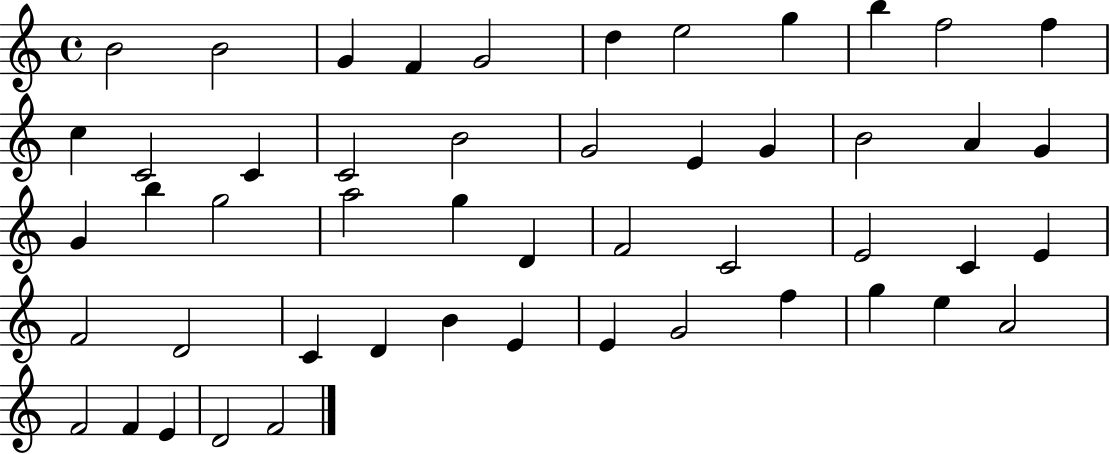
X:1
T:
M:C
L:1/8
K:C
B4 B4 | G2 F2 G4 | d2 e4 g2 | b2 f4 f2 |
c2 C4 C2 | C4 B4 | G4 E2 G2 | B4 A2 G2 |
G2 b2 g4 | a4 g2 D2 | F4 C4 | E4 C2 E2 |
F4 D4 | C2 D2 B2 E2 | E2 G4 f2 | g2 e2 A4 |
F4 F2 E2 | D4 F4 |]